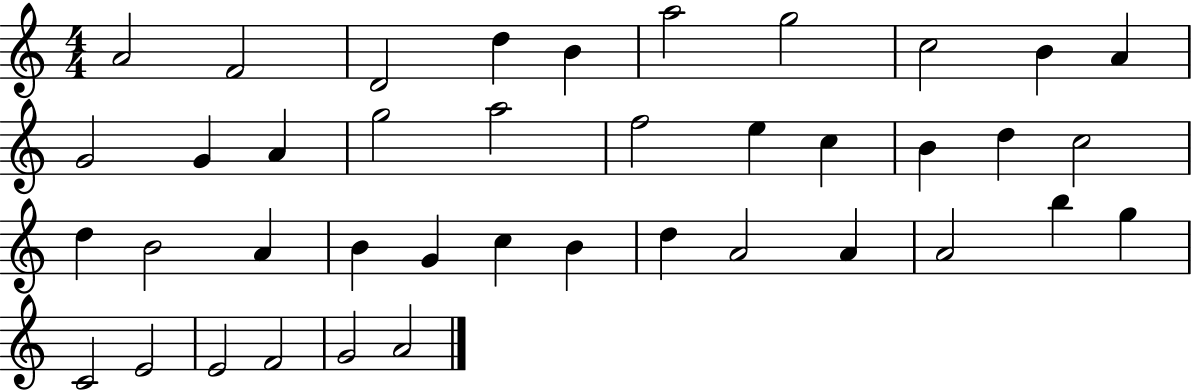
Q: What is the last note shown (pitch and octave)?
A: A4